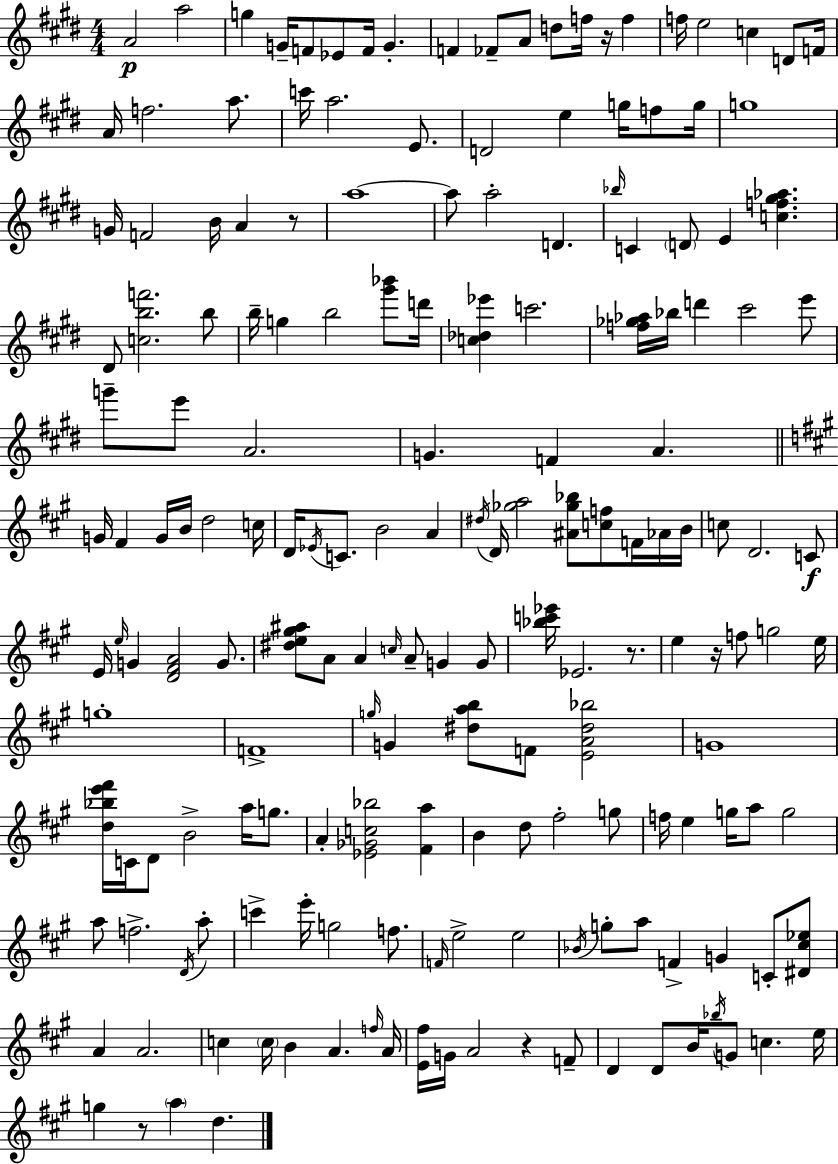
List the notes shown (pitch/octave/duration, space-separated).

A4/h A5/h G5/q G4/s F4/e Eb4/e F4/s G4/q. F4/q Fb4/e A4/e D5/e F5/s R/s F5/q F5/s E5/h C5/q D4/e F4/s A4/s F5/h. A5/e. C6/s A5/h. E4/e. D4/h E5/q G5/s F5/e G5/s G5/w G4/s F4/h B4/s A4/q R/e A5/w A5/e A5/h D4/q. {Bb5/s} C4/q D4/e E4/q [C5,F5,G#5,Ab5]/q. D#4/e [C5,B5,F6]/h. B5/e B5/s G5/q B5/h [G#6,Bb6]/e D6/s [C5,Db5,Eb6]/q C6/h. [F5,Gb5,Ab5]/s Bb5/s D6/q C#6/h E6/e G6/e E6/e A4/h. G4/q. F4/q A4/q. G4/s F#4/q G4/s B4/s D5/h C5/s D4/s {Eb4/s} C4/e. B4/h A4/q {D#5/s} D4/s [Gb5,A5]/h [A#4,Gb5,Bb5]/e [C5,F5]/e F4/s Ab4/s B4/s C5/e D4/h. C4/e E4/s {E5/s} G4/q [D4,F#4,A4]/h G4/e. [D#5,E5,G#5,A#5]/e A4/e A4/q {C5/s} A4/e G4/q G4/e [Bb5,C6,Eb6]/s Eb4/h. R/e. E5/q R/s F5/e G5/h E5/s G5/w F4/w {G5/s} G4/q [D#5,A5,B5]/e F4/e [E4,A4,D#5,Bb5]/h G4/w [D5,Bb5,E6,F#6]/s C4/s D4/e B4/h A5/s G5/e. A4/q [Eb4,Gb4,C5,Bb5]/h [F#4,A5]/q B4/q D5/e F#5/h G5/e F5/s E5/q G5/s A5/e G5/h A5/e F5/h. {D4/s} A5/e C6/q E6/s G5/h F5/e. {F4/s} E5/h E5/h {Bb4/s} G5/e A5/e F4/q G4/q C4/e [D#4,C#5,Eb5]/e A4/q A4/h. C5/q C5/s B4/q A4/q. {F5/s} A4/s [E4,F#5]/s G4/s A4/h R/q F4/e D4/q D4/e B4/s {Bb5/s} G4/e C5/q. E5/s G5/q R/e A5/q D5/q.